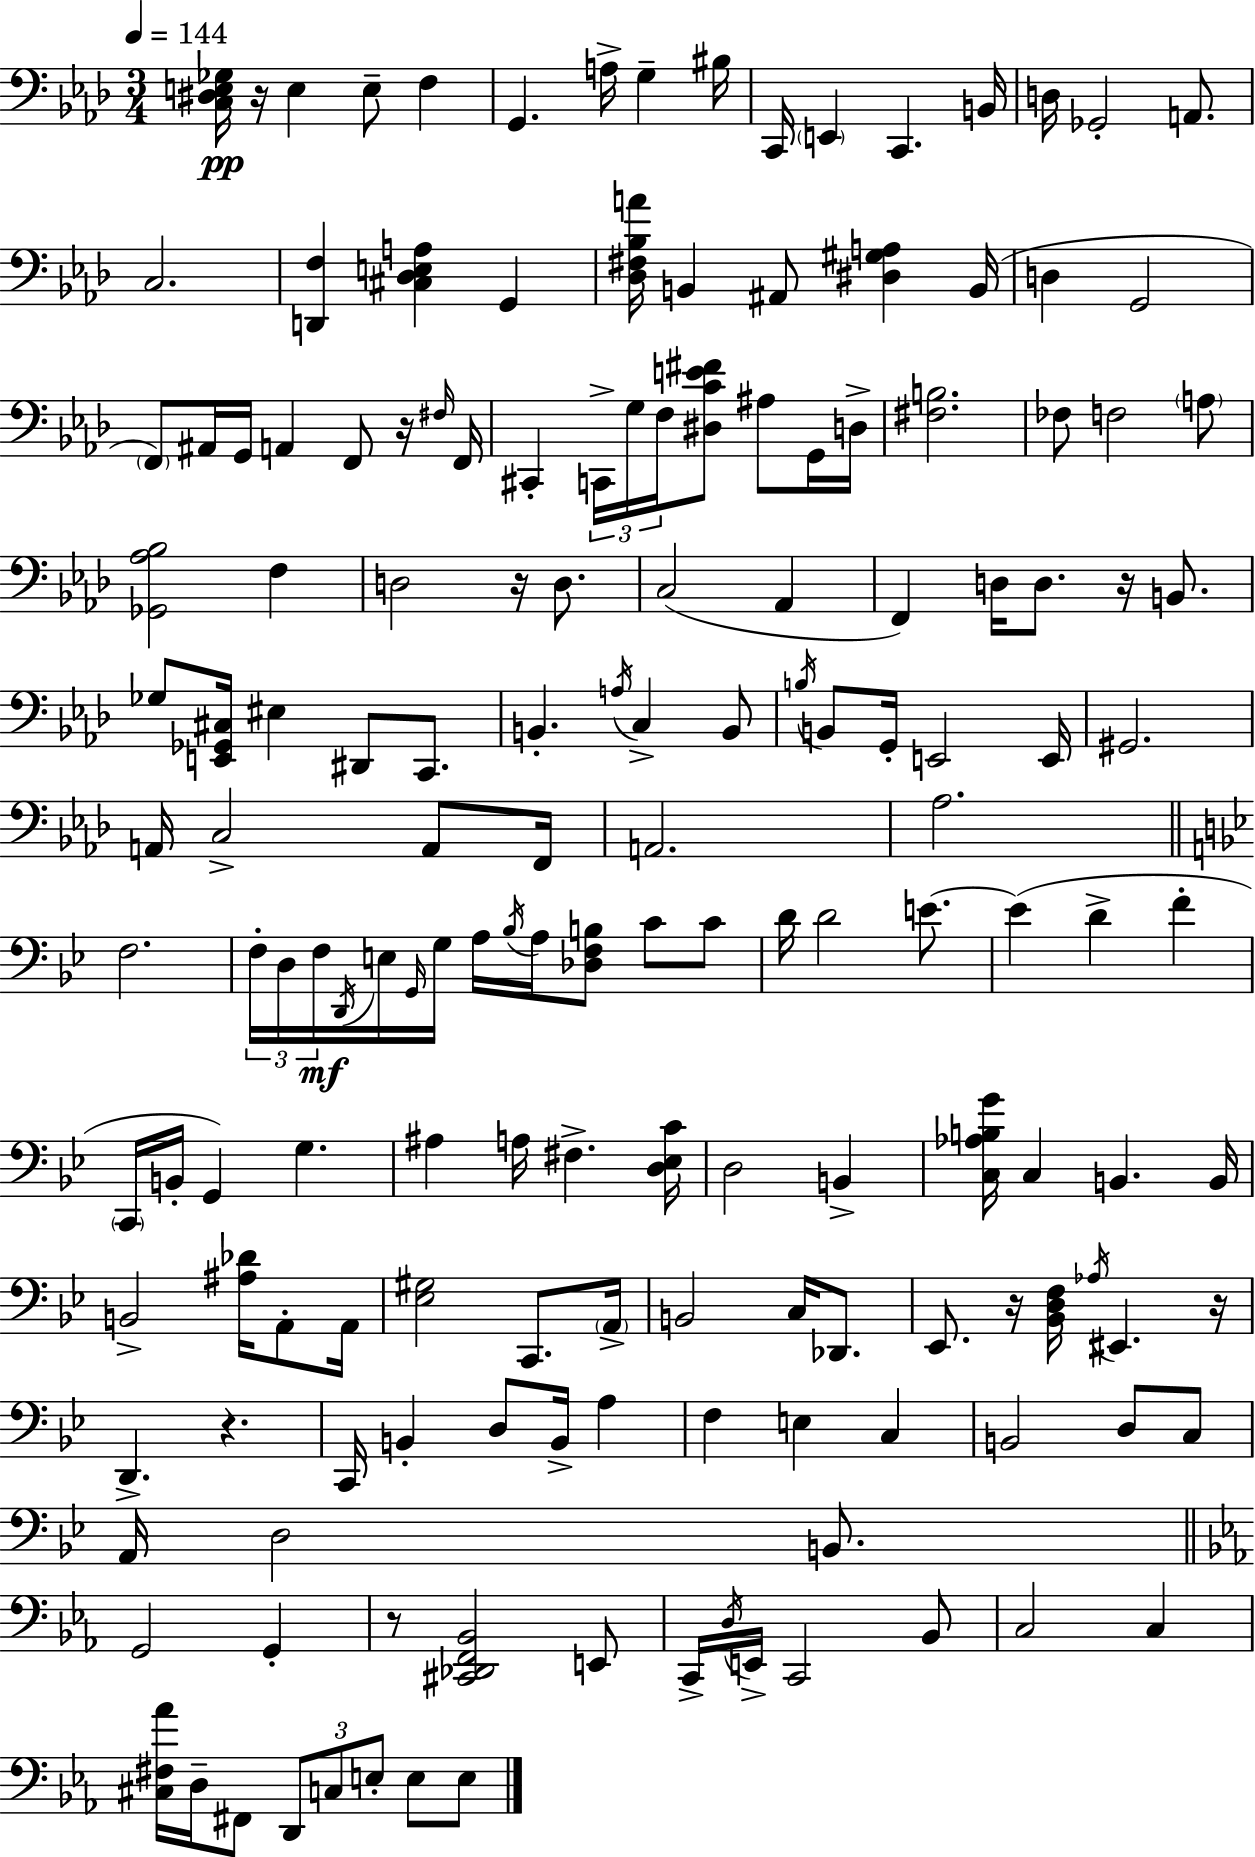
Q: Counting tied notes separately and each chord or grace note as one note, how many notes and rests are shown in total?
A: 166